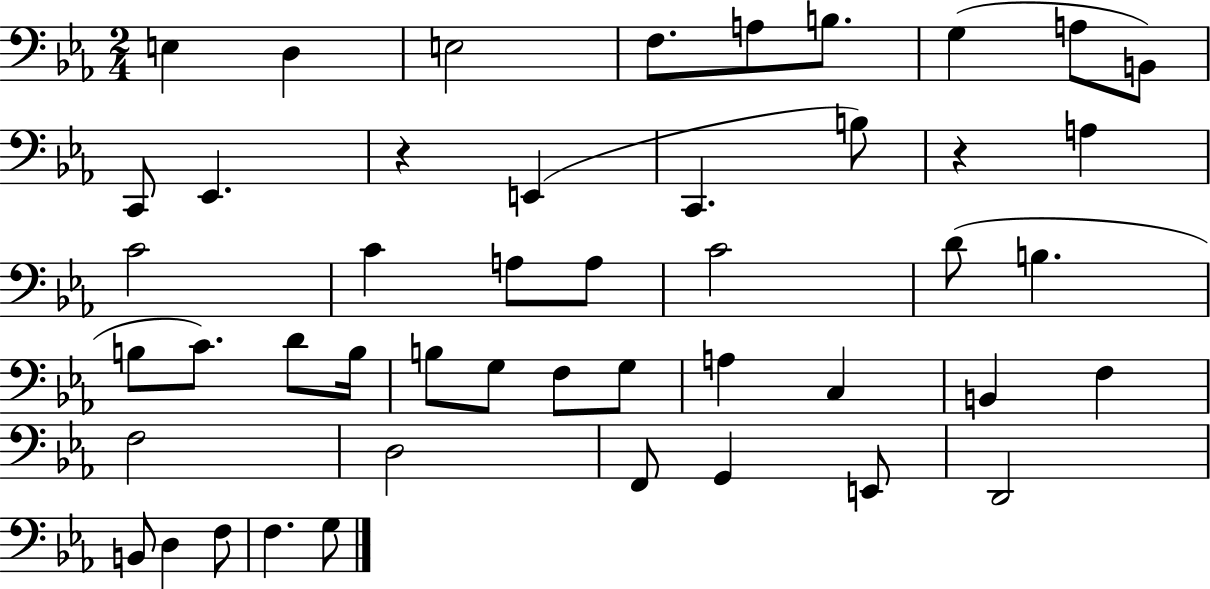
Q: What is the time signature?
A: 2/4